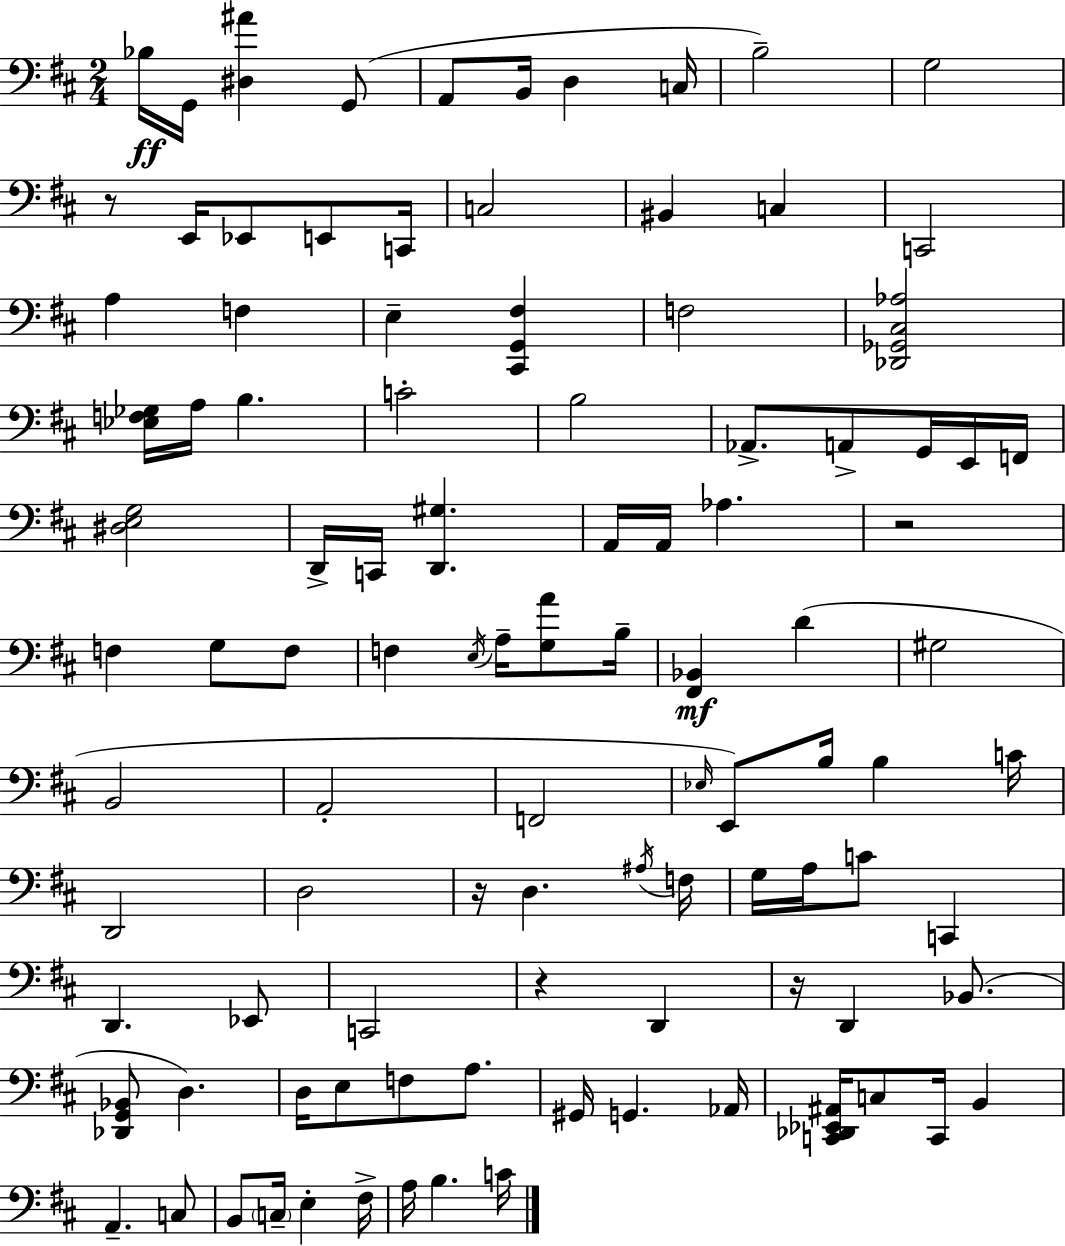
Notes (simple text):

Bb3/s G2/s [D#3,A#4]/q G2/e A2/e B2/s D3/q C3/s B3/h G3/h R/e E2/s Eb2/e E2/e C2/s C3/h B#2/q C3/q C2/h A3/q F3/q E3/q [C#2,G2,F#3]/q F3/h [Db2,Gb2,C#3,Ab3]/h [Eb3,F3,Gb3]/s A3/s B3/q. C4/h B3/h Ab2/e. A2/e G2/s E2/s F2/s [D#3,E3,G3]/h D2/s C2/s [D2,G#3]/q. A2/s A2/s Ab3/q. R/h F3/q G3/e F3/e F3/q {E3/s} A3/s [G3,A4]/e B3/s [F#2,Bb2]/q D4/q G#3/h B2/h A2/h F2/h {Eb3/s} E2/e B3/s B3/q C4/s D2/h D3/h R/s D3/q. {A#3/s} F3/s G3/s A3/s C4/e C2/q D2/q. Eb2/e C2/h R/q D2/q R/s D2/q Bb2/e. [Db2,G2,Bb2]/e D3/q. D3/s E3/e F3/e A3/e. G#2/s G2/q. Ab2/s [C2,Db2,Eb2,A#2]/s C3/e C2/s B2/q A2/q. C3/e B2/e C3/s E3/q F#3/s A3/s B3/q. C4/s